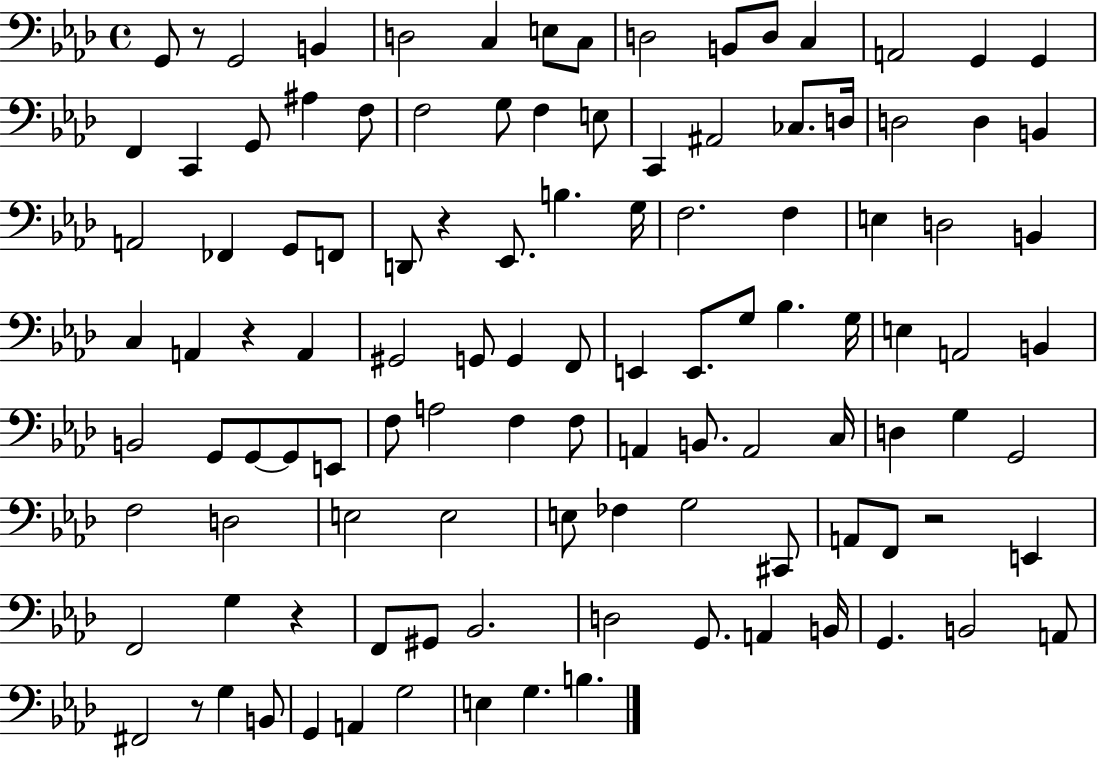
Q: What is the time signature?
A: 4/4